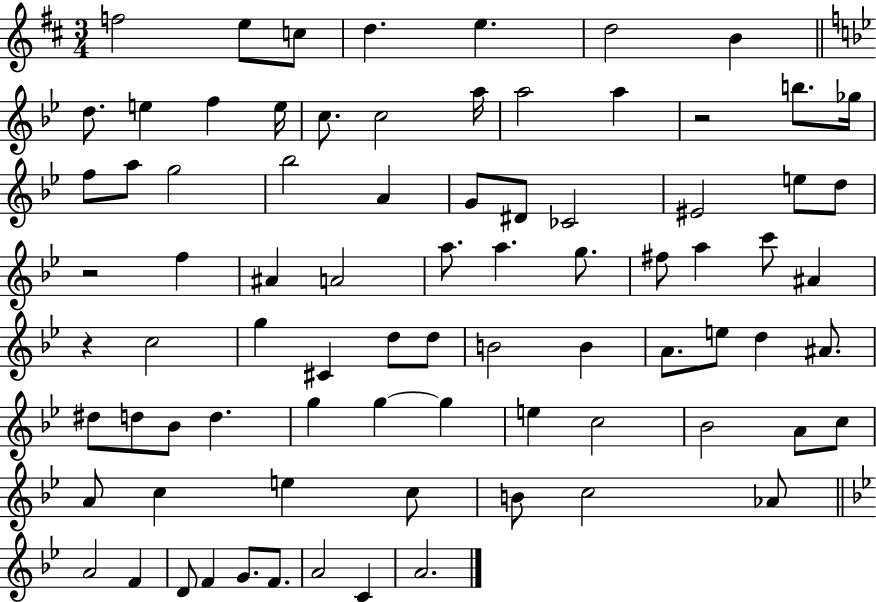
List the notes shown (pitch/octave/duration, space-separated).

F5/h E5/e C5/e D5/q. E5/q. D5/h B4/q D5/e. E5/q F5/q E5/s C5/e. C5/h A5/s A5/h A5/q R/h B5/e. Gb5/s F5/e A5/e G5/h Bb5/h A4/q G4/e D#4/e Cb4/h E#4/h E5/e D5/e R/h F5/q A#4/q A4/h A5/e. A5/q. G5/e. F#5/e A5/q C6/e A#4/q R/q C5/h G5/q C#4/q D5/e D5/e B4/h B4/q A4/e. E5/e D5/q A#4/e. D#5/e D5/e Bb4/e D5/q. G5/q G5/q G5/q E5/q C5/h Bb4/h A4/e C5/e A4/e C5/q E5/q C5/e B4/e C5/h Ab4/e A4/h F4/q D4/e F4/q G4/e. F4/e. A4/h C4/q A4/h.